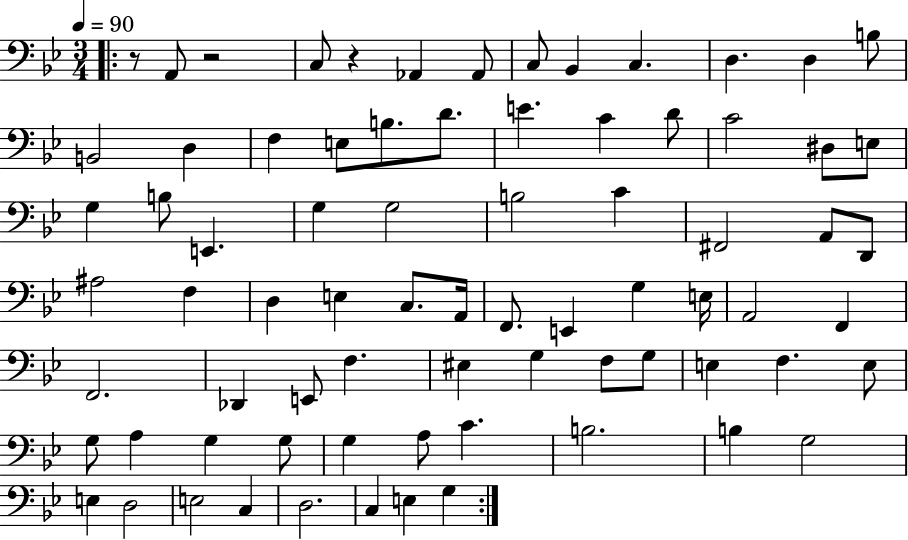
R/e A2/e R/h C3/e R/q Ab2/q Ab2/e C3/e Bb2/q C3/q. D3/q. D3/q B3/e B2/h D3/q F3/q E3/e B3/e. D4/e. E4/q. C4/q D4/e C4/h D#3/e E3/e G3/q B3/e E2/q. G3/q G3/h B3/h C4/q F#2/h A2/e D2/e A#3/h F3/q D3/q E3/q C3/e. A2/s F2/e. E2/q G3/q E3/s A2/h F2/q F2/h. Db2/q E2/e F3/q. E#3/q G3/q F3/e G3/e E3/q F3/q. E3/e G3/e A3/q G3/q G3/e G3/q A3/e C4/q. B3/h. B3/q G3/h E3/q D3/h E3/h C3/q D3/h. C3/q E3/q G3/q